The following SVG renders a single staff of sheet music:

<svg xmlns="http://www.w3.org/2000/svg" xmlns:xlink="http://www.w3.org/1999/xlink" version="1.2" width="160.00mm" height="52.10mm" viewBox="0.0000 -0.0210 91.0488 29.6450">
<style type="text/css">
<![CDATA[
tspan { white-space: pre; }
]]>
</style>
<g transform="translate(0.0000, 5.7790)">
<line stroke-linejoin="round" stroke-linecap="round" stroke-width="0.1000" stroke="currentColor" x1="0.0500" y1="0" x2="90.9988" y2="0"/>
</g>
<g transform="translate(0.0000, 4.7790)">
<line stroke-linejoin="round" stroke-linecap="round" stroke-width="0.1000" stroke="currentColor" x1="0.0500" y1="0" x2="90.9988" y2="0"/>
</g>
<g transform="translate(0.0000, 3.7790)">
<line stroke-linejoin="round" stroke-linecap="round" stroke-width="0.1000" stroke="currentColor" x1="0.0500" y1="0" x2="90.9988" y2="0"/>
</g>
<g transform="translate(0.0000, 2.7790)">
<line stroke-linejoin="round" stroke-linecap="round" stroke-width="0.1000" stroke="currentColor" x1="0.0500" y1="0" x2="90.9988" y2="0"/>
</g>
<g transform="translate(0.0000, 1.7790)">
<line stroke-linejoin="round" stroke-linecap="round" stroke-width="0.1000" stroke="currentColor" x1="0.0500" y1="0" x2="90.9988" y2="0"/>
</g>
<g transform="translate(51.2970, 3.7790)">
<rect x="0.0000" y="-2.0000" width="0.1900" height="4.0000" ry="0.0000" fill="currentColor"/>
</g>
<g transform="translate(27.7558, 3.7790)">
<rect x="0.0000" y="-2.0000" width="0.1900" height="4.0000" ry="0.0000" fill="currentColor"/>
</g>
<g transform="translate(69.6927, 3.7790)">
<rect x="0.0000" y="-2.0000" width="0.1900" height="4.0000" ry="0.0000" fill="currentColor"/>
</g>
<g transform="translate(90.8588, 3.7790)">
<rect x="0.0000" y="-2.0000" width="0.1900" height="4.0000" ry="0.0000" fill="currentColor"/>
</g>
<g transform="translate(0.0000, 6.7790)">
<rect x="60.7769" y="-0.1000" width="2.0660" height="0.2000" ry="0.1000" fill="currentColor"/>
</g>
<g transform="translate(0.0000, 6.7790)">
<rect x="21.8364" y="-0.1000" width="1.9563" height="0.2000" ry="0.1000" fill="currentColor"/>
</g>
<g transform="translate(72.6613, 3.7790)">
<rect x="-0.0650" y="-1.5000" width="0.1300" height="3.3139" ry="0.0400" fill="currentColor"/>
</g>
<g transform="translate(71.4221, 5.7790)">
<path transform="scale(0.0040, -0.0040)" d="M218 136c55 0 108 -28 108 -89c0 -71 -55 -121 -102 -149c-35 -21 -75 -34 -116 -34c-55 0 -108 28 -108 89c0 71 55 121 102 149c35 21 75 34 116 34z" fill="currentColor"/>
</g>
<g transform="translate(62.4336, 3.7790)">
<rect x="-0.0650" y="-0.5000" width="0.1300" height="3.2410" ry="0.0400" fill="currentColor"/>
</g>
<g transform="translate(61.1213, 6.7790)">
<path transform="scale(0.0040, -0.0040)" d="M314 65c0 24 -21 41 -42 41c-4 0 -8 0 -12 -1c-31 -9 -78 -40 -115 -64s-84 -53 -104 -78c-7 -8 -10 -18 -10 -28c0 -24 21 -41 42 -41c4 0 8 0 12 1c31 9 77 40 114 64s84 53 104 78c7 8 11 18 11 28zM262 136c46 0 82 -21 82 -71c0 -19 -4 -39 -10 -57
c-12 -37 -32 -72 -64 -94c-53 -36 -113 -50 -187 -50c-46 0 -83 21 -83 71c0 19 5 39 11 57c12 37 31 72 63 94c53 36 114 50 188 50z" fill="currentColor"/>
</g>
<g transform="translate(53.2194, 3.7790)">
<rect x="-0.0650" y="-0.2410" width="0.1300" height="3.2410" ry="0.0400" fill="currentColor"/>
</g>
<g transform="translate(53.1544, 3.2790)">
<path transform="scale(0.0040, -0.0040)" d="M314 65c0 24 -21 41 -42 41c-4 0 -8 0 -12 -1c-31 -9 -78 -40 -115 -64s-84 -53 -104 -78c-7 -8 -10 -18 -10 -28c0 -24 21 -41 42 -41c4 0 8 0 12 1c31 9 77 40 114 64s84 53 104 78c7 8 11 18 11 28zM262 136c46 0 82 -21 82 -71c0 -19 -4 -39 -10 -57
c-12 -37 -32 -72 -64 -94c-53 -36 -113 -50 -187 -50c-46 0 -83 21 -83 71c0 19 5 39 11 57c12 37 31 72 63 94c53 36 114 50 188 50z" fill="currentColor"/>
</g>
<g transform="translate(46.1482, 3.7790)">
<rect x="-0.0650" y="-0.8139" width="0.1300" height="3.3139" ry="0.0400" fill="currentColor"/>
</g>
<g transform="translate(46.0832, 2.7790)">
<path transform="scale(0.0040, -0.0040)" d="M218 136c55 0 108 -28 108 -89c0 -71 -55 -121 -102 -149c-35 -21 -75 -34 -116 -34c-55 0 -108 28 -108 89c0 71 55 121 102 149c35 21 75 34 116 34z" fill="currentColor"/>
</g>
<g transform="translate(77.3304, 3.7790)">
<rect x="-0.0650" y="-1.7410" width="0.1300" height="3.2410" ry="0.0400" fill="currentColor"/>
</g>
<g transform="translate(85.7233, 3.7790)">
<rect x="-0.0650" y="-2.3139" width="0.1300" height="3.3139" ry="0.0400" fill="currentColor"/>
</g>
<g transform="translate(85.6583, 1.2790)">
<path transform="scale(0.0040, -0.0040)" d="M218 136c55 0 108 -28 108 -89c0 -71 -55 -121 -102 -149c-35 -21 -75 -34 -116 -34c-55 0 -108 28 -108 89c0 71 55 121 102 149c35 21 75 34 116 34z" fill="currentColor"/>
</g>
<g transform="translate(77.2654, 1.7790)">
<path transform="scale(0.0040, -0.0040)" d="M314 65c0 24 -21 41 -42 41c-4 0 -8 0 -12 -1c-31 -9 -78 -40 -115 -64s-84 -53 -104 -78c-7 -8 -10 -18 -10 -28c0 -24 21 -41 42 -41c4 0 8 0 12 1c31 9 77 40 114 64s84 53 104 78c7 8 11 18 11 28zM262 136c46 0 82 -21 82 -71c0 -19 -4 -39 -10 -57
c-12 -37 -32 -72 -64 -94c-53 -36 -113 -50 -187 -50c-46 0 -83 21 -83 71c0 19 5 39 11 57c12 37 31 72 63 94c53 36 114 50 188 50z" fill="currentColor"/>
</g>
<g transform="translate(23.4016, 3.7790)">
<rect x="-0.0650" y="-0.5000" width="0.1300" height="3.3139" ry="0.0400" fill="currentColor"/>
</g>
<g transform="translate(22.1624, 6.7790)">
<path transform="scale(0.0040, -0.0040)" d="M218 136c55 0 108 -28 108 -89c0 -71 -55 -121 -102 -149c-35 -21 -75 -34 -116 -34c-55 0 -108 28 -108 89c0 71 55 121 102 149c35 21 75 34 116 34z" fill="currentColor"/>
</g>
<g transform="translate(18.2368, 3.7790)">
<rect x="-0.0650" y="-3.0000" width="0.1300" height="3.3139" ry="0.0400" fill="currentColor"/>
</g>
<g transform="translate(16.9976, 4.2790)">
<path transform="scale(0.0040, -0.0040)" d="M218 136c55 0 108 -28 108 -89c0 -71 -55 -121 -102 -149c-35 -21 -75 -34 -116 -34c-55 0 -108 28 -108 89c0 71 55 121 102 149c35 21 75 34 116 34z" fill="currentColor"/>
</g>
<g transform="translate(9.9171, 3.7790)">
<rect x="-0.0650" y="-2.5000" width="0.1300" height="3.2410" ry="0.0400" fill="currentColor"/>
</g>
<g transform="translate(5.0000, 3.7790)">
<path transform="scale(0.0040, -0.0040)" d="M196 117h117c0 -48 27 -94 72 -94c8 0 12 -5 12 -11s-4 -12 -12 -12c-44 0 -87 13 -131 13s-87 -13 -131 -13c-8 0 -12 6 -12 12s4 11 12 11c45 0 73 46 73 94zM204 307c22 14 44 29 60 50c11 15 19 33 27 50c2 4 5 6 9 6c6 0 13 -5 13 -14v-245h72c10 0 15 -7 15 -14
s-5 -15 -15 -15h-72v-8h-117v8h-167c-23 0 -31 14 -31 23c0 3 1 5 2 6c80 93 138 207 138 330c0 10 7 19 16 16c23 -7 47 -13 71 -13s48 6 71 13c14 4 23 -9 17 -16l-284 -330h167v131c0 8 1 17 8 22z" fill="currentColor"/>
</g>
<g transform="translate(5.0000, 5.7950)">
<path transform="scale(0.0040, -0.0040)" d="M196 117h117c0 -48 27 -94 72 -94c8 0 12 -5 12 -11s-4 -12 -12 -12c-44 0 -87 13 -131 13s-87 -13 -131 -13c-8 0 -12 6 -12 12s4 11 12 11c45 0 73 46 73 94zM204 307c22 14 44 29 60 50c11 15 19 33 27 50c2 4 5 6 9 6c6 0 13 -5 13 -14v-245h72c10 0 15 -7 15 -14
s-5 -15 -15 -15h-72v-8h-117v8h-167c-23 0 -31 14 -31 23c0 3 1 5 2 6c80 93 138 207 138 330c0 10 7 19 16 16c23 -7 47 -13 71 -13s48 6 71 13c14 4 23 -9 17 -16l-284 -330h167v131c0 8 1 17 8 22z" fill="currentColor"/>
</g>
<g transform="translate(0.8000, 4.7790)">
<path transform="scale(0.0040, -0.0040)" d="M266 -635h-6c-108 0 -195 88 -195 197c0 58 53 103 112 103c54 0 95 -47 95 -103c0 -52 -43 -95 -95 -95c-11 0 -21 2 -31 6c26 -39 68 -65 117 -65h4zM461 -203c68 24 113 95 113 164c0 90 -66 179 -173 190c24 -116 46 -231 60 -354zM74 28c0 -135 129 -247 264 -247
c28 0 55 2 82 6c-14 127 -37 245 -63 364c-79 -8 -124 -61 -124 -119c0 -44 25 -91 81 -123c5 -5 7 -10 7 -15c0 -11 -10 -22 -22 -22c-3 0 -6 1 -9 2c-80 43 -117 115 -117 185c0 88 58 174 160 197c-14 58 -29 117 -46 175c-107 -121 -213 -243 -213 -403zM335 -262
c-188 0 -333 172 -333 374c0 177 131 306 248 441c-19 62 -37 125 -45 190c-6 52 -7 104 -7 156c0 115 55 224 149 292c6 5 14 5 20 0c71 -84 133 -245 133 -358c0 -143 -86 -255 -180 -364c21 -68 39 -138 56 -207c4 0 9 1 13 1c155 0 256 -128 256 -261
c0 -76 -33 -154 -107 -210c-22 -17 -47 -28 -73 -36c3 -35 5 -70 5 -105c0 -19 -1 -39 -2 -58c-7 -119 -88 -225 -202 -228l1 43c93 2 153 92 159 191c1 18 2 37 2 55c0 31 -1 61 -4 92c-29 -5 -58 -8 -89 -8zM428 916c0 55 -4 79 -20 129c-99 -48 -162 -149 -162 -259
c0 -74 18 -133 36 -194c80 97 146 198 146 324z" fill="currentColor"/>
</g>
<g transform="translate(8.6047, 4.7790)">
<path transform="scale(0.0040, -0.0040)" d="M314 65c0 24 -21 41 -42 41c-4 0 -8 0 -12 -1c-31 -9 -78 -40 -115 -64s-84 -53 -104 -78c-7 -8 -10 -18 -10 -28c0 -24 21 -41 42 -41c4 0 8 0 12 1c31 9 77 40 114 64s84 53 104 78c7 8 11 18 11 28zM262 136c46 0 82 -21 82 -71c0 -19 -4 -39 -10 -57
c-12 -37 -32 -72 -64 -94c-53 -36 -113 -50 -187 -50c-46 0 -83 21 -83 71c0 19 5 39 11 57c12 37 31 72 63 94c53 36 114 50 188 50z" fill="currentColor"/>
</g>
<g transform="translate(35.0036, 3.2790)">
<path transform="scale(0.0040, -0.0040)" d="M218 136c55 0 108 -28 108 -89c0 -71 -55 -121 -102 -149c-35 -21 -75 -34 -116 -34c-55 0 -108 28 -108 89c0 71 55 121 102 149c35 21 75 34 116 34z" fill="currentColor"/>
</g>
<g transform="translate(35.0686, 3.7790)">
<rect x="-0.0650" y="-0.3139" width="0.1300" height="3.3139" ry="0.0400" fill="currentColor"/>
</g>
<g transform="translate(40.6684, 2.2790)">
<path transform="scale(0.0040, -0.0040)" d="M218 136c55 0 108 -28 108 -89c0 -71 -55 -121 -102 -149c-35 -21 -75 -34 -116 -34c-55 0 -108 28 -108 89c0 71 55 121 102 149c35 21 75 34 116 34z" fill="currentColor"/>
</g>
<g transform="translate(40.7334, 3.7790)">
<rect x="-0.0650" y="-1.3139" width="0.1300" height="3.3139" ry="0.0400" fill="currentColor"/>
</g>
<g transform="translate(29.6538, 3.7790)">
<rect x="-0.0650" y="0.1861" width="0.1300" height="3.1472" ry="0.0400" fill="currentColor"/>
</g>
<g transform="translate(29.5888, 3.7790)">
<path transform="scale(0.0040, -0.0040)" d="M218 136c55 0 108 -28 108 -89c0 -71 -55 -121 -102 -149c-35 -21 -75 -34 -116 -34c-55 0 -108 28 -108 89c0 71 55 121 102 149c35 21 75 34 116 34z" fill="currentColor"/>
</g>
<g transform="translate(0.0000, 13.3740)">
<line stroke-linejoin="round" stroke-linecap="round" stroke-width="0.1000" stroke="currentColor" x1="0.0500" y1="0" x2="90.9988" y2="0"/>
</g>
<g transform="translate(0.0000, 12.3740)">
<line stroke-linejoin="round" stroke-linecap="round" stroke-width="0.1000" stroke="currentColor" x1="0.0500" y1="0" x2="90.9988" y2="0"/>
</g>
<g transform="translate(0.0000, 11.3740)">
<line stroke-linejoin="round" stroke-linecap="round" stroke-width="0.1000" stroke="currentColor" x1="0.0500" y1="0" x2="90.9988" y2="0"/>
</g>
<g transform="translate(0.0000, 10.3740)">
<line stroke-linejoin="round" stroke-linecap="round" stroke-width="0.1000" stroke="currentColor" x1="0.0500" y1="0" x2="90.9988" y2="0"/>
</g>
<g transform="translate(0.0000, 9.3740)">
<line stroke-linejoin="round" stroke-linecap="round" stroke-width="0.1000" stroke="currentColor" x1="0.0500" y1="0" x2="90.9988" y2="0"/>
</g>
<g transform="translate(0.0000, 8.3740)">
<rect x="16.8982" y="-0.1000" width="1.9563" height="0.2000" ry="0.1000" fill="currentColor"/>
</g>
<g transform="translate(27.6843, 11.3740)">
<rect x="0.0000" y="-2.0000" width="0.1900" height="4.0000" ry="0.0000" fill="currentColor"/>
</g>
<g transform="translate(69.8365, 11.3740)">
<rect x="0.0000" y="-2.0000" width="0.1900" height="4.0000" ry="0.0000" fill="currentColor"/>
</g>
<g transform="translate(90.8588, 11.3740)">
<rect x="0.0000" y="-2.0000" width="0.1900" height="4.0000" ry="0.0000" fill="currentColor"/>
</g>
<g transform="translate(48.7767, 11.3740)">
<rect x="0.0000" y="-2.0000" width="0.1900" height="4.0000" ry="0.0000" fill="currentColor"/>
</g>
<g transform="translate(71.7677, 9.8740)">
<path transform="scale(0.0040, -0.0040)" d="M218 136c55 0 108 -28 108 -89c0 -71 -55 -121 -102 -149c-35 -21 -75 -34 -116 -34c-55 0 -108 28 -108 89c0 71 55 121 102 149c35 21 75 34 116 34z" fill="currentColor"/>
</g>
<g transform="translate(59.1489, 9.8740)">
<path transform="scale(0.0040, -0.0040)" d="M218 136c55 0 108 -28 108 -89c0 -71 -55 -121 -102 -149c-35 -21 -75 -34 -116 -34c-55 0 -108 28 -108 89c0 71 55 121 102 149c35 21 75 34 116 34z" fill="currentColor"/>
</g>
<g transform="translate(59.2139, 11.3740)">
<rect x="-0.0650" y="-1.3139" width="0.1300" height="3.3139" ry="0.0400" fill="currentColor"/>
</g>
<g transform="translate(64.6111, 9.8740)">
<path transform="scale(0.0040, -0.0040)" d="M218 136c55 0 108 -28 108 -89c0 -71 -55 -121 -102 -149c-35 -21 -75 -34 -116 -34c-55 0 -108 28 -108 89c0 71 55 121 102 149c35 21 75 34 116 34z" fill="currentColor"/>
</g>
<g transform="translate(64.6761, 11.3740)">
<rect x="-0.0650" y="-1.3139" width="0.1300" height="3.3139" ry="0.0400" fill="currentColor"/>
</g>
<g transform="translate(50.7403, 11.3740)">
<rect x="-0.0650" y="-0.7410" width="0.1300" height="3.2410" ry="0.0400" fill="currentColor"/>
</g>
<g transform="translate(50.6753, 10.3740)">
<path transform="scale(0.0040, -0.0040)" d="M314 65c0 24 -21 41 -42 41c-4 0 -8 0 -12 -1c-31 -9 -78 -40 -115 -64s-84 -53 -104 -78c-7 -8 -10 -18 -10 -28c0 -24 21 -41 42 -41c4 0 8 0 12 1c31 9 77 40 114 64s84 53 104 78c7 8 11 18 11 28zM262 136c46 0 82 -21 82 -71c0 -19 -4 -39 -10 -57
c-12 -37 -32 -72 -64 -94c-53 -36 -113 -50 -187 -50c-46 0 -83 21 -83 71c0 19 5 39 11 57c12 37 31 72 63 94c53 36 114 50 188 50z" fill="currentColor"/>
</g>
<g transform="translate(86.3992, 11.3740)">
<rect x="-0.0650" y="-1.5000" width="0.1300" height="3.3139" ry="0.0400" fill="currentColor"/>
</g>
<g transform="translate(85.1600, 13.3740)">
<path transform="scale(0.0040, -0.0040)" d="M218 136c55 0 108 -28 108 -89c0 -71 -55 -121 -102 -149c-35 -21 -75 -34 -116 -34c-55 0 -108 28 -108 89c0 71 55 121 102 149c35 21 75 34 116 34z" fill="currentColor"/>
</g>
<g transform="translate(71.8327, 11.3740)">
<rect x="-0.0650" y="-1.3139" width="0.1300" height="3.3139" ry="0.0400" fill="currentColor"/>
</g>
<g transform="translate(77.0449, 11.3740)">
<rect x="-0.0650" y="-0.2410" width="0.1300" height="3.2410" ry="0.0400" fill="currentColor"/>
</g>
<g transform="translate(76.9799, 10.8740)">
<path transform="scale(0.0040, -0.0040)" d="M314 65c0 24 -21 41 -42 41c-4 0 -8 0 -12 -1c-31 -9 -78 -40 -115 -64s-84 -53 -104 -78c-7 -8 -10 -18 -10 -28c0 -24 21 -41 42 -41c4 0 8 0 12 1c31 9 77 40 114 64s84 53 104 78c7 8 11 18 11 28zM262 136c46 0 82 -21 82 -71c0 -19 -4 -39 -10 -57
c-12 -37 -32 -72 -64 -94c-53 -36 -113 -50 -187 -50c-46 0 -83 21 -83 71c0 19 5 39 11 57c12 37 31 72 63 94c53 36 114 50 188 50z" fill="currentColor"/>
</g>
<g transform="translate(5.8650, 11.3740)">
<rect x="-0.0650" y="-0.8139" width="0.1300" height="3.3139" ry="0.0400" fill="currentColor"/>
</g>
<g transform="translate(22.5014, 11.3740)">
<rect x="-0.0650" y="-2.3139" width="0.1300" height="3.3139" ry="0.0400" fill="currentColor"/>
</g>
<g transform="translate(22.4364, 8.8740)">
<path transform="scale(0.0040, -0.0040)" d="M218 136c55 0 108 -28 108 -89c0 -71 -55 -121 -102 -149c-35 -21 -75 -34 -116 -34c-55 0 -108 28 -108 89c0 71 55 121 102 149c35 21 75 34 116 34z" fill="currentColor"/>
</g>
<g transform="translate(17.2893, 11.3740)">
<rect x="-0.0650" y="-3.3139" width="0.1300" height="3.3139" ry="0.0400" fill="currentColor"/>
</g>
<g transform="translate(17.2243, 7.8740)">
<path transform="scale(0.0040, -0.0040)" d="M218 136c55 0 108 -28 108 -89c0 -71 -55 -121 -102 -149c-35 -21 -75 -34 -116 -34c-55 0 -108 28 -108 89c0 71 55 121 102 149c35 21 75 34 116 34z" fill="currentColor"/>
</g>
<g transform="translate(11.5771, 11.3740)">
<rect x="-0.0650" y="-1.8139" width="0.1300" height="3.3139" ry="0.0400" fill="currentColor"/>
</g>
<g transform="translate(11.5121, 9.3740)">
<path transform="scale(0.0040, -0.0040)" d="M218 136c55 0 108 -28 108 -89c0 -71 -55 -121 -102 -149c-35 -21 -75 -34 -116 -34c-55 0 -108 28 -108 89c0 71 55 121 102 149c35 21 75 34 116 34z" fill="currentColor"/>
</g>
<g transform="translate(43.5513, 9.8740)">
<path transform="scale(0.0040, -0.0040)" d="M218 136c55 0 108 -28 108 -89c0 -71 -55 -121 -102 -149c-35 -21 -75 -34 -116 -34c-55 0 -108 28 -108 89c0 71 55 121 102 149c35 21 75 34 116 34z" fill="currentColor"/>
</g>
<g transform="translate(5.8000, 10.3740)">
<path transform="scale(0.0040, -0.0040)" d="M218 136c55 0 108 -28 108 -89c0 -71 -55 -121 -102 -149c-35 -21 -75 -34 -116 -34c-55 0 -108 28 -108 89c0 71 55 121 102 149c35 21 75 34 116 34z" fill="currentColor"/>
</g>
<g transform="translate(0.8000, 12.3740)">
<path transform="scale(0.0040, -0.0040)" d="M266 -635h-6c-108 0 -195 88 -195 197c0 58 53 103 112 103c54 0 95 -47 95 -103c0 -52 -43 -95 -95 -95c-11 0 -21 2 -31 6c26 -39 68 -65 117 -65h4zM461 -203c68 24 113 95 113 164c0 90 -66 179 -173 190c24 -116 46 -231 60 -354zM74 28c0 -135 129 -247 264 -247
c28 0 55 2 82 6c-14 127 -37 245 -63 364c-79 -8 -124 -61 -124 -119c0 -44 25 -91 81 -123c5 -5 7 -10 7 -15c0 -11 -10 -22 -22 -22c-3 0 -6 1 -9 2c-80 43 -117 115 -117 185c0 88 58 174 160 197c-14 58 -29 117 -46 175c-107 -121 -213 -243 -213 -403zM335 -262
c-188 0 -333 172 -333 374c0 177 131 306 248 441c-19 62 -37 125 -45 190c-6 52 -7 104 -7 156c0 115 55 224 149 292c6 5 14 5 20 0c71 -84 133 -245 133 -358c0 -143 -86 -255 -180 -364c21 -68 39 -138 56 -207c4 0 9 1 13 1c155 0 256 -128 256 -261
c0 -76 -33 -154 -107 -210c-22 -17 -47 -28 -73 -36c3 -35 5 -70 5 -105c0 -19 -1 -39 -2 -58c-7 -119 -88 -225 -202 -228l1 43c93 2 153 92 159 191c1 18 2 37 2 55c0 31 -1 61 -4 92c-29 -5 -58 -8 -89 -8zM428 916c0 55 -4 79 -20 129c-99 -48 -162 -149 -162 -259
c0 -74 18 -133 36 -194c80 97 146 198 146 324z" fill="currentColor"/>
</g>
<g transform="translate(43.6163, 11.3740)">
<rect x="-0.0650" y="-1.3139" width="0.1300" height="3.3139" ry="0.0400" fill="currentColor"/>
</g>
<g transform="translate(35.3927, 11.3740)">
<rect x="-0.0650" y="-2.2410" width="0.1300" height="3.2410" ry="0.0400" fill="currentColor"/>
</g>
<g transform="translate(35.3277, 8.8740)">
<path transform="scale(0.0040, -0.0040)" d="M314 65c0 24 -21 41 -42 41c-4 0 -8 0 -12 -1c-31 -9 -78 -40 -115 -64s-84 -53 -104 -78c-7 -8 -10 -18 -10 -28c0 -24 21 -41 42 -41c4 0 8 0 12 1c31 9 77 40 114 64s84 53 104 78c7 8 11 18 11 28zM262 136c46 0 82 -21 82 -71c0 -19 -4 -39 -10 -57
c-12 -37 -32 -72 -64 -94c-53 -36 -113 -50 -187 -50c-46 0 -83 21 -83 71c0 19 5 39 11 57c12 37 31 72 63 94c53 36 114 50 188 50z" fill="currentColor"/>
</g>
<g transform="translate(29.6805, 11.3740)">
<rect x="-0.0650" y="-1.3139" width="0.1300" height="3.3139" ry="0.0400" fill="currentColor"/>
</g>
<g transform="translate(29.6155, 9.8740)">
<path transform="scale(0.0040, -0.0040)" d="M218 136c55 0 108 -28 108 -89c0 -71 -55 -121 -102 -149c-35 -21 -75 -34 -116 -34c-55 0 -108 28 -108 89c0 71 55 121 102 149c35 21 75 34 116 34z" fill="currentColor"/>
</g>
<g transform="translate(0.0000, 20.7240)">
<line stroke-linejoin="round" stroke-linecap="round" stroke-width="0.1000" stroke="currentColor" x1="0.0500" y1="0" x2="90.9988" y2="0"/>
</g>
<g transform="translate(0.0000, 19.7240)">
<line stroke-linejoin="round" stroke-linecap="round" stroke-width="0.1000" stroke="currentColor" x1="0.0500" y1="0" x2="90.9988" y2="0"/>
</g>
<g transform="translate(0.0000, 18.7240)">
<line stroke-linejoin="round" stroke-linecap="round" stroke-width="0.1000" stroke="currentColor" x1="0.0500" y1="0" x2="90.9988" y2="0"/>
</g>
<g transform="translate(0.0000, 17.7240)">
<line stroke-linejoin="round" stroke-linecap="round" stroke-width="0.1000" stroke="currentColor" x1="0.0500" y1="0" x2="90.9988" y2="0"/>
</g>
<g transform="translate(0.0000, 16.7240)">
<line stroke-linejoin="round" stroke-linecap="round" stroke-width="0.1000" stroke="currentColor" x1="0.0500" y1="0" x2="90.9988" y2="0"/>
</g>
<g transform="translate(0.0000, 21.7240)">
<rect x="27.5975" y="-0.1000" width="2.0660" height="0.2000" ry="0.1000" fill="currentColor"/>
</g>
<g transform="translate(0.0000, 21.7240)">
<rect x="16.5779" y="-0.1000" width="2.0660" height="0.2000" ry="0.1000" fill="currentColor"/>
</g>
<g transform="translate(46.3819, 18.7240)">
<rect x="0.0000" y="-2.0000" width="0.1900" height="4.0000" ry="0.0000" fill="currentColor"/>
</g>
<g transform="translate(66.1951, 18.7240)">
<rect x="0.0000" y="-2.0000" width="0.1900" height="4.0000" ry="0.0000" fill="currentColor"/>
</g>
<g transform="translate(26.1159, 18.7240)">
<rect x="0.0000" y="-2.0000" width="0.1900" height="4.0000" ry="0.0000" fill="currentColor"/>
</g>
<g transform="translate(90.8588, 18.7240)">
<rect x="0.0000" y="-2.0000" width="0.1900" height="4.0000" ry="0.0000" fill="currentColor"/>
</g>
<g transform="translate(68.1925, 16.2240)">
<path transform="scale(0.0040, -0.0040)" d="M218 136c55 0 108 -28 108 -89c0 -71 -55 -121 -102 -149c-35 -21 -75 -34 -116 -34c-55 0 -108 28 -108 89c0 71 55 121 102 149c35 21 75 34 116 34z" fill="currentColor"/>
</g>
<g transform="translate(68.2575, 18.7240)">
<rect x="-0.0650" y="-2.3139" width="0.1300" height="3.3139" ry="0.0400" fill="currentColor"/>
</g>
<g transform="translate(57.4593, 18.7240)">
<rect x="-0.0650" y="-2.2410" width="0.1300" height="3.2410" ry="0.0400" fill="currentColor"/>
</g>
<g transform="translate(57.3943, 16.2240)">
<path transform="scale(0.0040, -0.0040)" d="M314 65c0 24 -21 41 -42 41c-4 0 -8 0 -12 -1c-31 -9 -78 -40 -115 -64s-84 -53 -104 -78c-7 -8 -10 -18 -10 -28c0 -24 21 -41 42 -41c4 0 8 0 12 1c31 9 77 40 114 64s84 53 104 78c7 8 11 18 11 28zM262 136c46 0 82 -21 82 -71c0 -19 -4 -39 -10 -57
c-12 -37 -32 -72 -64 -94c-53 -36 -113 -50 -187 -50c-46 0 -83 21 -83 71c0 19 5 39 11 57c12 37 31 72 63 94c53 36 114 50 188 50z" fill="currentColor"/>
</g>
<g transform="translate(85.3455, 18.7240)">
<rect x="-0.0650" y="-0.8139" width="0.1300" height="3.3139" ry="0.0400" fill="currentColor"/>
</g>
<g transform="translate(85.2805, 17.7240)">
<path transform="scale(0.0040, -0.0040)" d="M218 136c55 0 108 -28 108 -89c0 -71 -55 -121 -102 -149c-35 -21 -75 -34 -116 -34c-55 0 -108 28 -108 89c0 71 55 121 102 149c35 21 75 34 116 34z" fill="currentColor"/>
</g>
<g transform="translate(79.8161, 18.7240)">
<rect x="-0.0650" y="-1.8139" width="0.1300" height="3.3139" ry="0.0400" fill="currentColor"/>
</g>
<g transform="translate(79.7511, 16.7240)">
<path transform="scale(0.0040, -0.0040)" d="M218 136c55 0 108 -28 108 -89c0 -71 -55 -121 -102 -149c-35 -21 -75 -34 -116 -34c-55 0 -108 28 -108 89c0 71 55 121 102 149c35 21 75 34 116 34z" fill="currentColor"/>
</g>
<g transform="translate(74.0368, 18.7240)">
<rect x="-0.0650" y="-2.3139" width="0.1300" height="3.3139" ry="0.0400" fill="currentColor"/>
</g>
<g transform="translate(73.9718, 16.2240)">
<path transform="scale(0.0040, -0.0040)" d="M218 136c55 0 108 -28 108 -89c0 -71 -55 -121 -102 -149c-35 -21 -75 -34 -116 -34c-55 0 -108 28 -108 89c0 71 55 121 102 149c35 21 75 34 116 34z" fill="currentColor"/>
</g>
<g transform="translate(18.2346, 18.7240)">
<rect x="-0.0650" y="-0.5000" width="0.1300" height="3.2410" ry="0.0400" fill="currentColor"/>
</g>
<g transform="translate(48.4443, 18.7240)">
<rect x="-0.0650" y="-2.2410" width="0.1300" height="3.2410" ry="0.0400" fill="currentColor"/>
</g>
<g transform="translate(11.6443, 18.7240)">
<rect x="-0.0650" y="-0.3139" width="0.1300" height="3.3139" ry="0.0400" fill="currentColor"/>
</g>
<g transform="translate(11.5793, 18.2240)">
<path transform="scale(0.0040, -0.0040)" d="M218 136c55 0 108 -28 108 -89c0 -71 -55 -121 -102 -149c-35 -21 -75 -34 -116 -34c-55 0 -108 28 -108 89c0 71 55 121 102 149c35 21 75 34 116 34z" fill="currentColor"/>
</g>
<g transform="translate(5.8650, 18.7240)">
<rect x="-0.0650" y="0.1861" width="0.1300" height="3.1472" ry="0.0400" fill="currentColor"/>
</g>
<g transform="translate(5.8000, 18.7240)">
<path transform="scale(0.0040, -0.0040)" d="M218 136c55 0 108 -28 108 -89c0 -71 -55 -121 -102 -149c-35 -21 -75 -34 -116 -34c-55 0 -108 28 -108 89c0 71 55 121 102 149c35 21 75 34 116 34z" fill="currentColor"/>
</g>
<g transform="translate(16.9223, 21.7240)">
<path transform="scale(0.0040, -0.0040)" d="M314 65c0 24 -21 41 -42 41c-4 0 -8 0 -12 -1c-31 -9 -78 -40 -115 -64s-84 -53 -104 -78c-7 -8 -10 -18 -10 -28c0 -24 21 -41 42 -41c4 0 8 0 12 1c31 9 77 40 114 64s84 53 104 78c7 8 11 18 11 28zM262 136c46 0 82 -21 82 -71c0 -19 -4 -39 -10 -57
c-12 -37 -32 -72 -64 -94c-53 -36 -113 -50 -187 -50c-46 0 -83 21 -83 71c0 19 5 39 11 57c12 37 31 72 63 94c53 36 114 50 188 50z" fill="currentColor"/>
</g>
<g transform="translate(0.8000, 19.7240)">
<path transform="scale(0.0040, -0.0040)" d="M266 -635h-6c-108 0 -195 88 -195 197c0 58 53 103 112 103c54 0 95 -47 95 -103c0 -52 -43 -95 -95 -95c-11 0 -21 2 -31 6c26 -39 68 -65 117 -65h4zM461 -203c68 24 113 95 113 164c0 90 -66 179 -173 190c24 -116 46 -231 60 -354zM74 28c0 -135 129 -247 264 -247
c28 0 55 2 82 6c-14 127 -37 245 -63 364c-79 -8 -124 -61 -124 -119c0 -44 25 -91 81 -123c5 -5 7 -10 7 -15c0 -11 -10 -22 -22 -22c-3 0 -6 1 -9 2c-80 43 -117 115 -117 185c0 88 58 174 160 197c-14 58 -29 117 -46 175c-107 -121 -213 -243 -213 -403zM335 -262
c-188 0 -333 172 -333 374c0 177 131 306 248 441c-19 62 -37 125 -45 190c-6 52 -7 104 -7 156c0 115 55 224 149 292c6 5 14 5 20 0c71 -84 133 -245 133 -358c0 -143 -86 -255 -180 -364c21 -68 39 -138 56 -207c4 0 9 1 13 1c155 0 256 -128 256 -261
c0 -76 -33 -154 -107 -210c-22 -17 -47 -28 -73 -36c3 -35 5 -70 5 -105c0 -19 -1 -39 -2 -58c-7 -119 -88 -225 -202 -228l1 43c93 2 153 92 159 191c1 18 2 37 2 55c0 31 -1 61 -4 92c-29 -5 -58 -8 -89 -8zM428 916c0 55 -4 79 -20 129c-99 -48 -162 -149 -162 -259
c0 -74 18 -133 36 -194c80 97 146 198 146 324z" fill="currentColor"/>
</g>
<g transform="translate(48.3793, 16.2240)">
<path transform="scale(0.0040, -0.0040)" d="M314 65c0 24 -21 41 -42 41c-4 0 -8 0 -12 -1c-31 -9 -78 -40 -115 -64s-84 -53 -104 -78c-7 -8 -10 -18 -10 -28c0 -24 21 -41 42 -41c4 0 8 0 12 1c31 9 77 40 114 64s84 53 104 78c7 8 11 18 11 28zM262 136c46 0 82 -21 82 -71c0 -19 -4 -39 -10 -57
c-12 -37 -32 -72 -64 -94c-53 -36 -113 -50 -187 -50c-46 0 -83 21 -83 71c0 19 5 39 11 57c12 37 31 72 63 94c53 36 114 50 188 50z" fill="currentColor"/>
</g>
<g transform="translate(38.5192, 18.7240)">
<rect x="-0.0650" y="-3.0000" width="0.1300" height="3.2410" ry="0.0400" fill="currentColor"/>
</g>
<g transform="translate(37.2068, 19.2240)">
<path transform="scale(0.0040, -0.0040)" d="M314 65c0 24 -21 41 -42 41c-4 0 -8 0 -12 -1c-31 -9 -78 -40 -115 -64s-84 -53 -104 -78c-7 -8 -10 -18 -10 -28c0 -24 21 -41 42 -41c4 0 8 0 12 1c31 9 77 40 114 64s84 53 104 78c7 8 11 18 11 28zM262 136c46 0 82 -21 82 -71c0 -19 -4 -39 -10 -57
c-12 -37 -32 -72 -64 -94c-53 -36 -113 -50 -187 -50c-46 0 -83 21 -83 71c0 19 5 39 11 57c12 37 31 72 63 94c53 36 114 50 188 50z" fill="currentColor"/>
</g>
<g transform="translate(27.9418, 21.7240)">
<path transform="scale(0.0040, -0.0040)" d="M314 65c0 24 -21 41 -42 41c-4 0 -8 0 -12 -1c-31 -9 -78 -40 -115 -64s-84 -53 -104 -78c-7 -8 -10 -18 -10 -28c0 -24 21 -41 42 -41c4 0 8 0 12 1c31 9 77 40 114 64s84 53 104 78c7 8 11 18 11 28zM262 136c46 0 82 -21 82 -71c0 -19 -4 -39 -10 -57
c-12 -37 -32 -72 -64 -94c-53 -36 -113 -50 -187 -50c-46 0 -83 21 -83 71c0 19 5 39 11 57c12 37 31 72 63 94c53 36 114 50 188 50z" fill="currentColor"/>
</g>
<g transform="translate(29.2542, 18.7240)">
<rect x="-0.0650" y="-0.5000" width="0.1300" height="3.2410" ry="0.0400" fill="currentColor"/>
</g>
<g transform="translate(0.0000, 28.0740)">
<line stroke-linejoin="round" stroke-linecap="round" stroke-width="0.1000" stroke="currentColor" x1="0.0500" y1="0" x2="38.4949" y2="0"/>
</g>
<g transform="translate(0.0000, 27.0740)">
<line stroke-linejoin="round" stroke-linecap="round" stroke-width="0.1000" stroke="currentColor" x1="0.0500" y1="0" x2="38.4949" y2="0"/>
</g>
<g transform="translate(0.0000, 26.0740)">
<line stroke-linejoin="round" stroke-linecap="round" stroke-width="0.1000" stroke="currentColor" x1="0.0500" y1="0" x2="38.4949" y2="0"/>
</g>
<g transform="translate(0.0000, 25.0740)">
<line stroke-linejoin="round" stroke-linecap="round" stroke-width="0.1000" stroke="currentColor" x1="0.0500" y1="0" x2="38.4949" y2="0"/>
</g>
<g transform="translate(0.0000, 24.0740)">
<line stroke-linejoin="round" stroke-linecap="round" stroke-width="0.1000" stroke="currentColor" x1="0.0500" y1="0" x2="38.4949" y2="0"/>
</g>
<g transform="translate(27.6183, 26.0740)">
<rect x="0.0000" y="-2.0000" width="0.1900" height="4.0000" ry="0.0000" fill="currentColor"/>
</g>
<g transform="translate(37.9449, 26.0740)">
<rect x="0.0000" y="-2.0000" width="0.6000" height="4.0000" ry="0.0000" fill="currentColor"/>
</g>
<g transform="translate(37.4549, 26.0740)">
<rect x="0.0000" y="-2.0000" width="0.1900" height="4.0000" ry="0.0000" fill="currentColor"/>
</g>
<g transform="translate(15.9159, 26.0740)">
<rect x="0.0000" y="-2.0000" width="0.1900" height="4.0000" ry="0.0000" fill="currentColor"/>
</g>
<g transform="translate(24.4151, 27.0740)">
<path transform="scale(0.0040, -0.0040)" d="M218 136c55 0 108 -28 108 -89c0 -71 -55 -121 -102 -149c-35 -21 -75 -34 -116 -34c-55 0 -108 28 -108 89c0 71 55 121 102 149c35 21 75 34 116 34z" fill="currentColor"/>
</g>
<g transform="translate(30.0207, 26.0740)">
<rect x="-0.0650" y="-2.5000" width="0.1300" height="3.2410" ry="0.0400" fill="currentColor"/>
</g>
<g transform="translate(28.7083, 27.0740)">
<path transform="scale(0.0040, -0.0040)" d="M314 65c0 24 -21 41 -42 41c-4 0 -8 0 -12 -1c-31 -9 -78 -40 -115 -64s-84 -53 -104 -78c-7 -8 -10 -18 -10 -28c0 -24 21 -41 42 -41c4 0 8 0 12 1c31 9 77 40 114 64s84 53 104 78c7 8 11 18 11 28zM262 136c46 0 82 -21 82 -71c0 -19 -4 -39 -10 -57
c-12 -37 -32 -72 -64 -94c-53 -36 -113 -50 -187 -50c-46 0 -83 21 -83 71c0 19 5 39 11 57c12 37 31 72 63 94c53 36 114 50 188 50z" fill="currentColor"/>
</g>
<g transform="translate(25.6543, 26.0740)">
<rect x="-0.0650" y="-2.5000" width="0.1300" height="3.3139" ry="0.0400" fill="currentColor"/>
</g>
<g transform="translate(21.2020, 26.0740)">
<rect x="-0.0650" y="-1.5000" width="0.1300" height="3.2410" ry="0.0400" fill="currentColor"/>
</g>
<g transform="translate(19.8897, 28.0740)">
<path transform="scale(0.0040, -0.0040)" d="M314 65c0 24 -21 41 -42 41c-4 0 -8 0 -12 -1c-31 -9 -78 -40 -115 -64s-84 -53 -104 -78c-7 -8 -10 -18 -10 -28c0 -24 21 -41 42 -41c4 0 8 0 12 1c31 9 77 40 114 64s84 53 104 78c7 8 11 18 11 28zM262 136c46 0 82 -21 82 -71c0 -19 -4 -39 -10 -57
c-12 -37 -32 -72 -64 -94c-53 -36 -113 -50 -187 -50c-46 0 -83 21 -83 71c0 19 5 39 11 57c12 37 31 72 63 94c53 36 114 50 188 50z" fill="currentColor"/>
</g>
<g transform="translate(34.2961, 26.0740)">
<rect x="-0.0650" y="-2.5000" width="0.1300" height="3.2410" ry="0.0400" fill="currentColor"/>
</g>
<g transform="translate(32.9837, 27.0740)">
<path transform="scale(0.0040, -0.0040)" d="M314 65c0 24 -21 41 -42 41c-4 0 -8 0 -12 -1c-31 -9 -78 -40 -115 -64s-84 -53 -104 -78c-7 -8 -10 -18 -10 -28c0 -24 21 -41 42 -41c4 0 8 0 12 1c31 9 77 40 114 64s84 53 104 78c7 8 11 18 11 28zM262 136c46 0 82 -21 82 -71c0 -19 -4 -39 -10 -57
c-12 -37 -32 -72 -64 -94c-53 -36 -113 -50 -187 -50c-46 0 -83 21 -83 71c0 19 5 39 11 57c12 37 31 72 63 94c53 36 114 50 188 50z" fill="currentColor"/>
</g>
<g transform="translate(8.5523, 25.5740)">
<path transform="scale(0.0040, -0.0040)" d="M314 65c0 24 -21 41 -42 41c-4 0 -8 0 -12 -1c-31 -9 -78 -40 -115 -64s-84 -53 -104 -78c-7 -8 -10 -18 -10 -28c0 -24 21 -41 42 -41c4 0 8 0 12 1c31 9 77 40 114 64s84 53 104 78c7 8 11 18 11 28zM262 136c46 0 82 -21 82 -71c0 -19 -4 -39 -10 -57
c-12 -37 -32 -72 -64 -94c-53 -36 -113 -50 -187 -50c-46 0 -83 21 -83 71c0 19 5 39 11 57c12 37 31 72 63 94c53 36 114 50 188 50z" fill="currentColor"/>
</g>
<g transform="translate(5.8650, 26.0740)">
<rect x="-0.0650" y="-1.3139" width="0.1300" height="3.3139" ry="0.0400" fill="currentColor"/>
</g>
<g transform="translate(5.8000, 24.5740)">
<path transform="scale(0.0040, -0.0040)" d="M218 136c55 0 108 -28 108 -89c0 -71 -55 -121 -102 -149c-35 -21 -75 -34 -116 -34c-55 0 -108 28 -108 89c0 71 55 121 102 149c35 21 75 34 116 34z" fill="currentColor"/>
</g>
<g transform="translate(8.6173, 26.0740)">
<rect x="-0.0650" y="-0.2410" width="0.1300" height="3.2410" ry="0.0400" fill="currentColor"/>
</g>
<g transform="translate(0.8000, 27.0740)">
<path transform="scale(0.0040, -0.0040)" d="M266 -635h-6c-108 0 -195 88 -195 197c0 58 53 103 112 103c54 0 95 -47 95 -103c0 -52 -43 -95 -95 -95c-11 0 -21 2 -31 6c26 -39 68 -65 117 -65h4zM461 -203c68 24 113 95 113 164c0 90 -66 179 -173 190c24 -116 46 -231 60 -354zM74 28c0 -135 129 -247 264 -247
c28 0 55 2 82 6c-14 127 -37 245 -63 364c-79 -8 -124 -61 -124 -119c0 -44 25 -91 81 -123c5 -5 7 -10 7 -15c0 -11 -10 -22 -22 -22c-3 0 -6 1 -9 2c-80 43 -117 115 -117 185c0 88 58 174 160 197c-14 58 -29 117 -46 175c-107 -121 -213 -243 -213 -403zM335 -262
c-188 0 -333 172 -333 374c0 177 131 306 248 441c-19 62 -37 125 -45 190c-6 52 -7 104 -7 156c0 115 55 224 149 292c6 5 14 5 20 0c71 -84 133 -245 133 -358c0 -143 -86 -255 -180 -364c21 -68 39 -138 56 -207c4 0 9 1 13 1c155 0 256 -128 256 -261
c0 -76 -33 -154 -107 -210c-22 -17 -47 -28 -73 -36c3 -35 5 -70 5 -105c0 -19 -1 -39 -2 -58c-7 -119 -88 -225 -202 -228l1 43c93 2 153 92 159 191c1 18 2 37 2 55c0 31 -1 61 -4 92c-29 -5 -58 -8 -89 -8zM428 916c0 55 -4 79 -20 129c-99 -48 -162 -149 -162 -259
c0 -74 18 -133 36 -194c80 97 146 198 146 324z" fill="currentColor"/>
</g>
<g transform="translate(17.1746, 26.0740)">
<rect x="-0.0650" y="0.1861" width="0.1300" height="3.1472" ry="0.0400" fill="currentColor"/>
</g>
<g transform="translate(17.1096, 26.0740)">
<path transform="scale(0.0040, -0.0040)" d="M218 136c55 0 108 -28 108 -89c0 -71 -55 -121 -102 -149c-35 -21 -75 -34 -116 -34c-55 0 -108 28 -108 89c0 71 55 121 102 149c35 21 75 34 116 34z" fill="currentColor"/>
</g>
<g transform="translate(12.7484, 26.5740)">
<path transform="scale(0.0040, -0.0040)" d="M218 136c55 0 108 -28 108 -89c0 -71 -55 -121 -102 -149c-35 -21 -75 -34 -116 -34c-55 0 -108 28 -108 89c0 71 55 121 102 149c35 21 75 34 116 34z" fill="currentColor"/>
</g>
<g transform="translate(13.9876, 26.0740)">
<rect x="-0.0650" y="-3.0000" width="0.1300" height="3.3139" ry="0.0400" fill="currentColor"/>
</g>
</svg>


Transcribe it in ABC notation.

X:1
T:
M:4/4
L:1/8
K:C
G4 A2 C2 | B2 c2 e2 d2 | c4 C4 | E2 f4 g2 |
d2 f2 b2 g2 | e2 g4 e2 | d4 e2 e2 | e2 c4 E2 |
B2 c2 C4 | C4 A4 | g4 g4 | g2 g2 f2 d2 |
e2 c4 A2 | B2 E4 G2 | G4 G4 |]